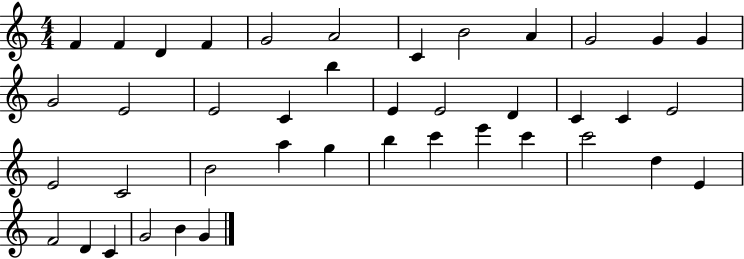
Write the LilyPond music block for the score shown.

{
  \clef treble
  \numericTimeSignature
  \time 4/4
  \key c \major
  f'4 f'4 d'4 f'4 | g'2 a'2 | c'4 b'2 a'4 | g'2 g'4 g'4 | \break g'2 e'2 | e'2 c'4 b''4 | e'4 e'2 d'4 | c'4 c'4 e'2 | \break e'2 c'2 | b'2 a''4 g''4 | b''4 c'''4 e'''4 c'''4 | c'''2 d''4 e'4 | \break f'2 d'4 c'4 | g'2 b'4 g'4 | \bar "|."
}